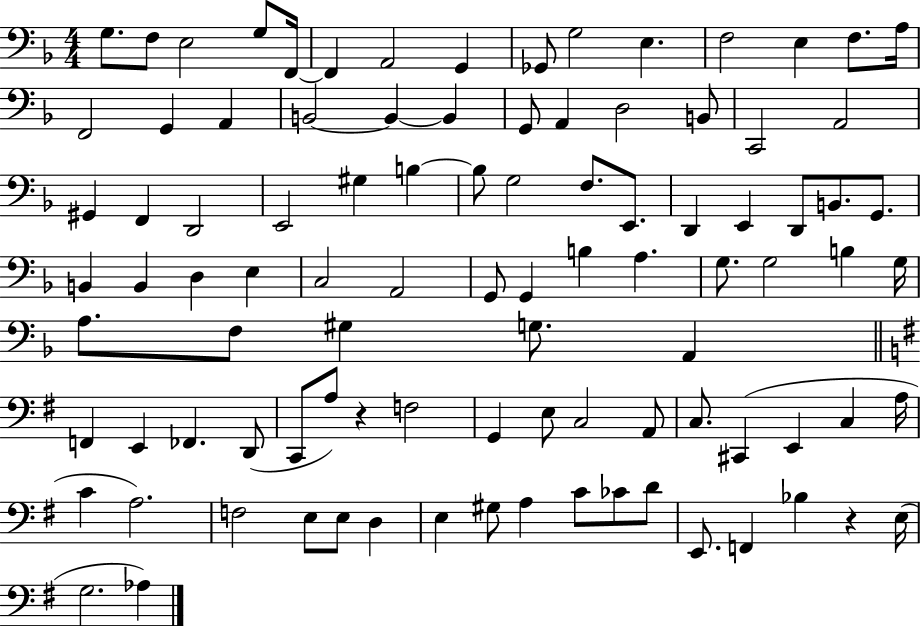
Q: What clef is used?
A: bass